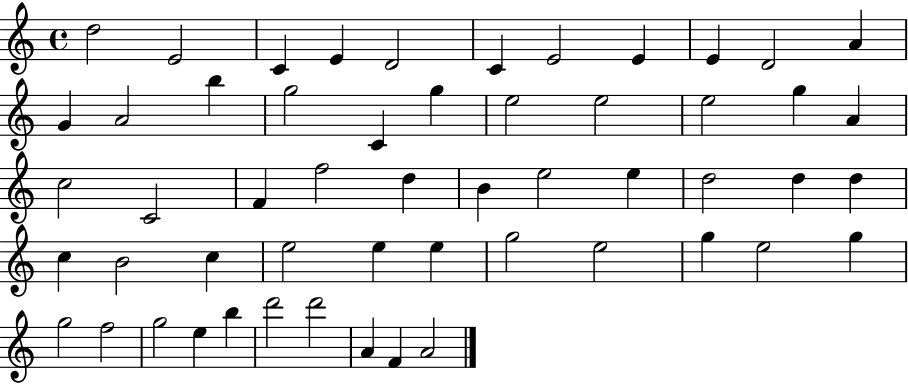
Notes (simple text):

D5/h E4/h C4/q E4/q D4/h C4/q E4/h E4/q E4/q D4/h A4/q G4/q A4/h B5/q G5/h C4/q G5/q E5/h E5/h E5/h G5/q A4/q C5/h C4/h F4/q F5/h D5/q B4/q E5/h E5/q D5/h D5/q D5/q C5/q B4/h C5/q E5/h E5/q E5/q G5/h E5/h G5/q E5/h G5/q G5/h F5/h G5/h E5/q B5/q D6/h D6/h A4/q F4/q A4/h